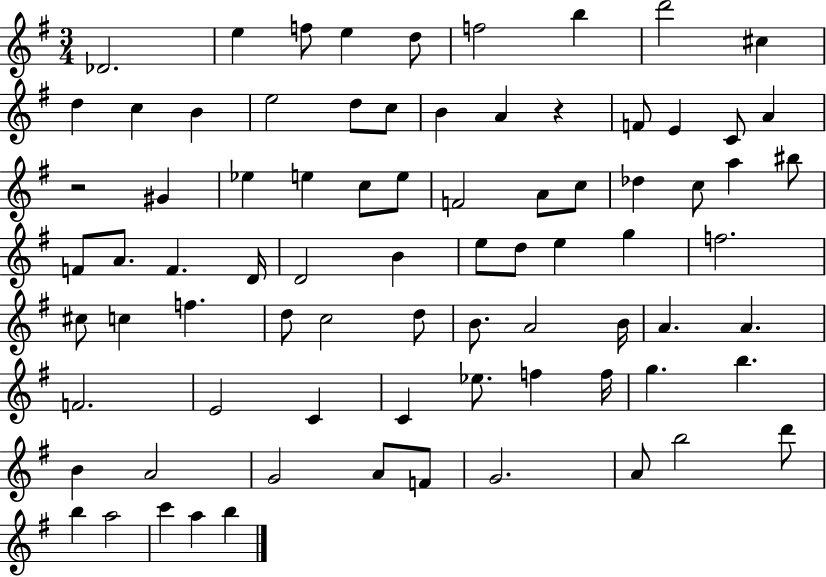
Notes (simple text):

Db4/h. E5/q F5/e E5/q D5/e F5/h B5/q D6/h C#5/q D5/q C5/q B4/q E5/h D5/e C5/e B4/q A4/q R/q F4/e E4/q C4/e A4/q R/h G#4/q Eb5/q E5/q C5/e E5/e F4/h A4/e C5/e Db5/q C5/e A5/q B#5/e F4/e A4/e. F4/q. D4/s D4/h B4/q E5/e D5/e E5/q G5/q F5/h. C#5/e C5/q F5/q. D5/e C5/h D5/e B4/e. A4/h B4/s A4/q. A4/q. F4/h. E4/h C4/q C4/q Eb5/e. F5/q F5/s G5/q. B5/q. B4/q A4/h G4/h A4/e F4/e G4/h. A4/e B5/h D6/e B5/q A5/h C6/q A5/q B5/q